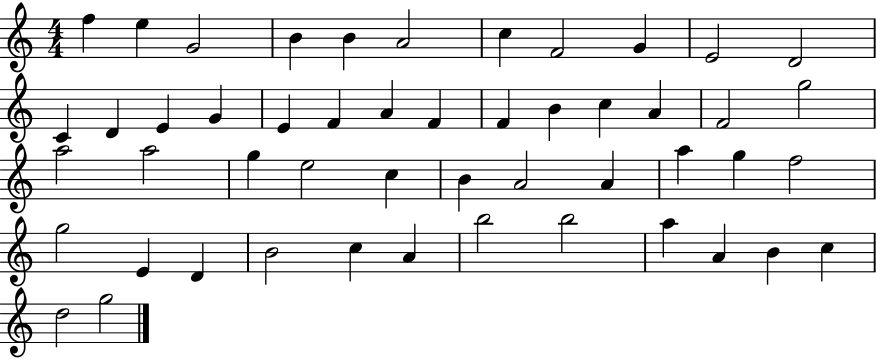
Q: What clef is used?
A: treble